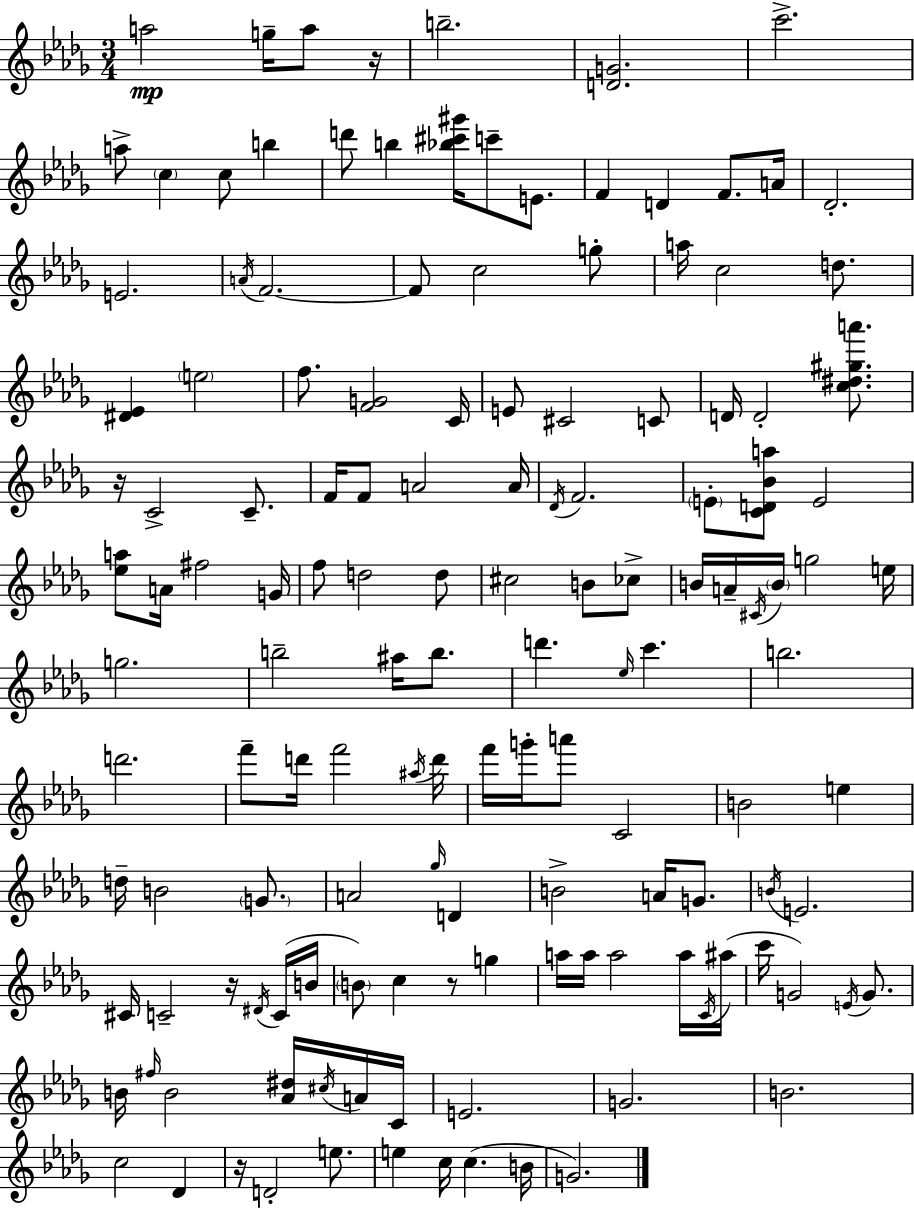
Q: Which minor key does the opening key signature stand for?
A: Bb minor